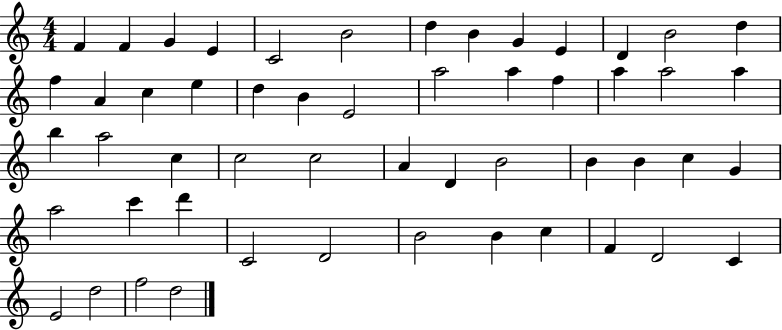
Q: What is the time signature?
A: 4/4